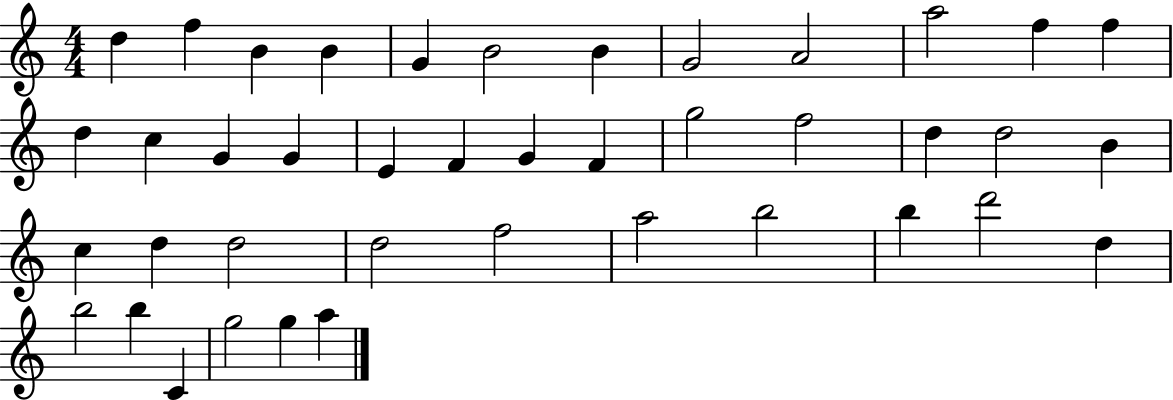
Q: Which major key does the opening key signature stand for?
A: C major